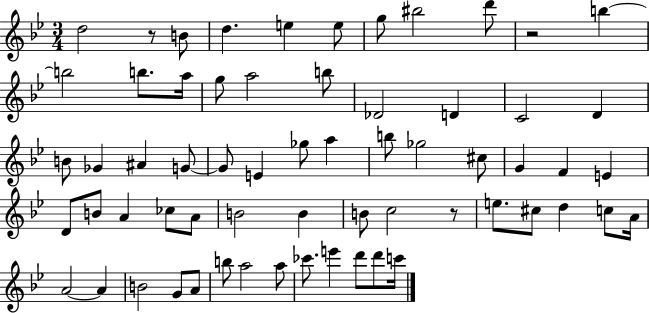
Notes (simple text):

D5/h R/e B4/e D5/q. E5/q E5/e G5/e B#5/h D6/e R/h B5/q B5/h B5/e. A5/s G5/e A5/h B5/e Db4/h D4/q C4/h D4/q B4/e Gb4/q A#4/q G4/e G4/e E4/q Gb5/e A5/q B5/e Gb5/h C#5/e G4/q F4/q E4/q D4/e B4/e A4/q Cb5/e A4/e B4/h B4/q B4/e C5/h R/e E5/e. C#5/e D5/q C5/e A4/s A4/h A4/q B4/h G4/e A4/e B5/e A5/h A5/e Cb6/e. E6/q D6/e D6/e C6/s